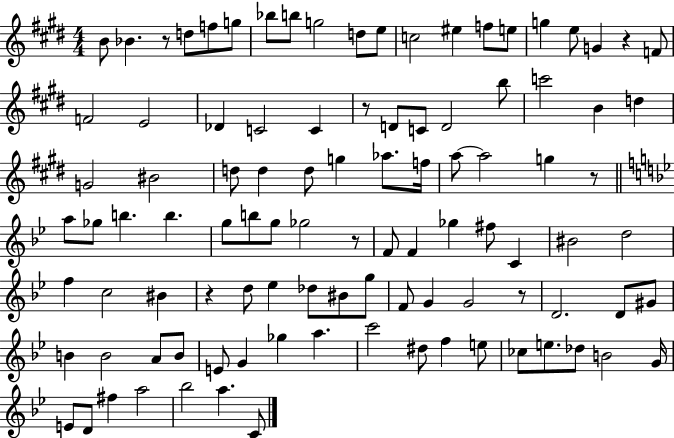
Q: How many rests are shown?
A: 7